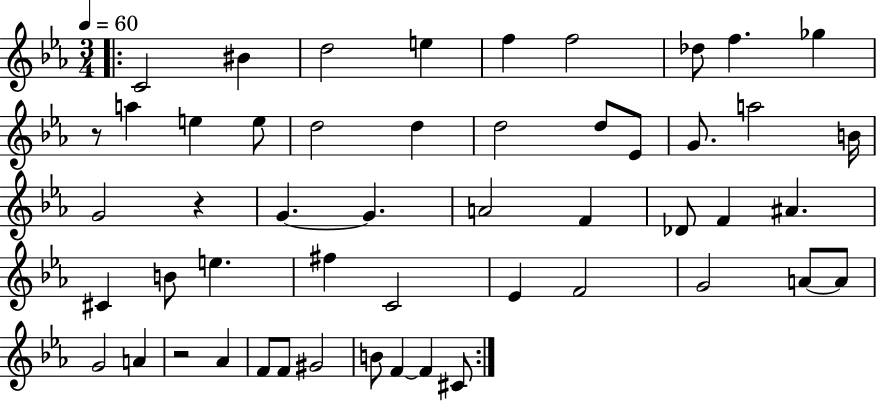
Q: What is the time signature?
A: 3/4